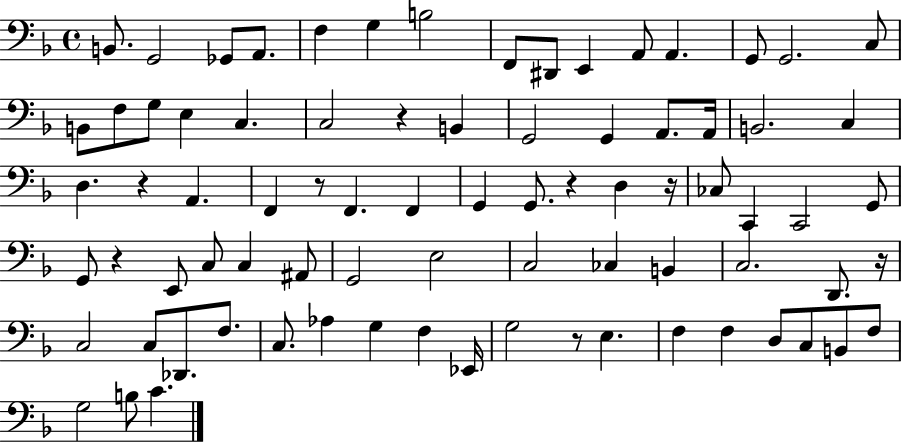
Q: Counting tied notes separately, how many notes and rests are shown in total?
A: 80